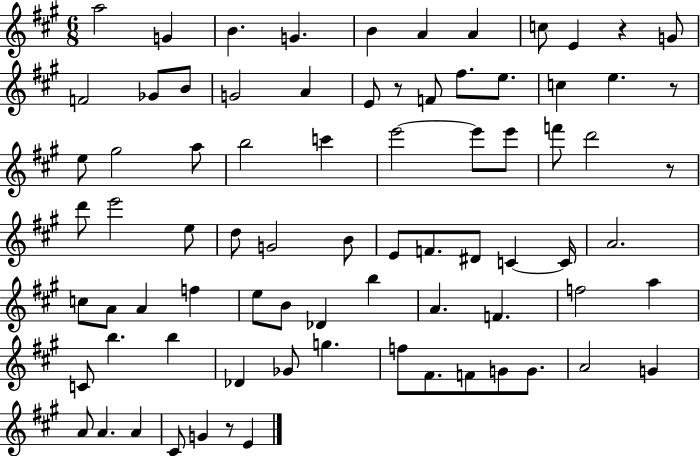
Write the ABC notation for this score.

X:1
T:
M:6/8
L:1/8
K:A
a4 =G2 | B3 =G3 | B2 A2 A2 | =c E2 z2 =G |
=F4 _G B | =G4 A2 | E z =F ^f3/2 e3/2 | =c2 e3 z |
e g4 a | b4 =c'2 | e'4- e' e' | =f' d'4 z |
d' e'4 e | d =G4 B | E =F3/2 ^D =C2- =C/2 | A6 |
=c A A2 =f2 | e B _D2 b2 | A3 =F3 | =f4 a2 |
=C b3 b2 | _D2 _G =g3 | =f ^F3/2 =F =G =G3/2 | A4 =G2 |
A A3 A2 | C =G2 z E2 |]